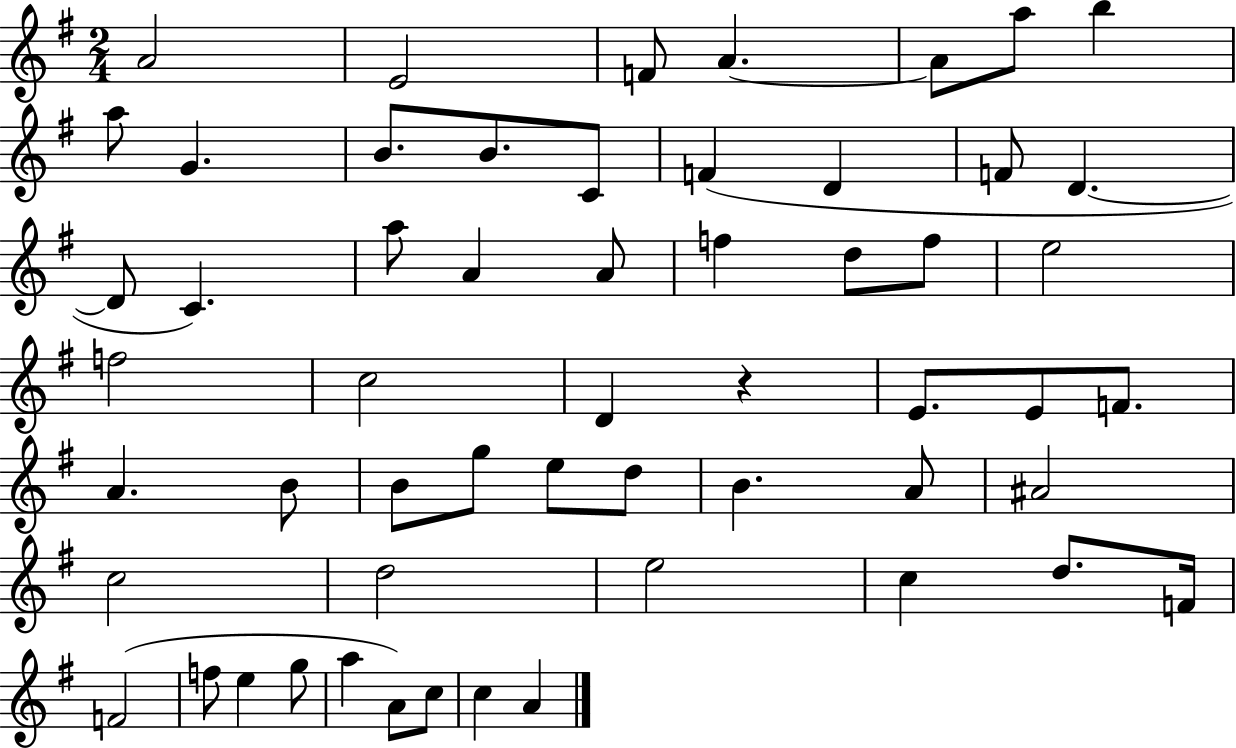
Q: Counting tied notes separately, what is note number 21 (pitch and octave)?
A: A4